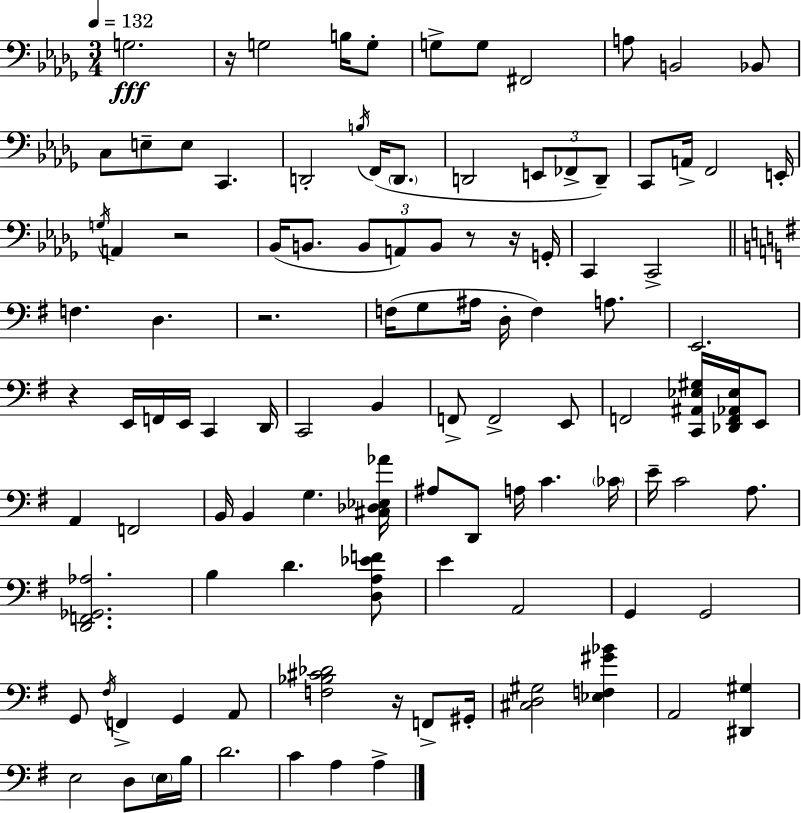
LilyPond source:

{
  \clef bass
  \numericTimeSignature
  \time 3/4
  \key bes \minor
  \tempo 4 = 132
  g2.\fff | r16 g2 b16 g8-. | g8-> g8 fis,2 | a8 b,2 bes,8 | \break c8 e8-- e8 c,4. | d,2-. \acciaccatura { b16 } f,16( \parenthesize d,8. | d,2 \tuplet 3/2 { e,8 fes,8-> d,8--) } | c,8 a,16-> f,2 e,16-. | \break \acciaccatura { g16 } a,4 r2 | bes,16( b,8. \tuplet 3/2 { b,8 a,8) b,8 } r8 r16 g,16-. | c,4 c,2-> | \bar "||" \break \key e \minor f4. d4. | r2. | f16( g8 ais16 d16-. f4) a8. | e,2. | \break r4 e,16 f,16 e,16 c,4 d,16 | c,2 b,4 | f,8-> f,2-> e,8 | f,2 <c, ais, ees gis>16 <des, f, aes, ees>16 e,8 | \break a,4 f,2 | b,16 b,4 g4. <cis des ees aes'>16 | ais8 d,8 a16 c'4. \parenthesize ces'16 | e'16-- c'2 a8. | \break <d, f, ges, aes>2. | b4 d'4. <d a ees' f'>8 | e'4 a,2 | g,4 g,2 | \break g,8 \acciaccatura { fis16 } f,4-> g,4 a,8 | <f bes cis' des'>2 r16 f,8-> gis,16-. | <cis d gis>2 <ees f gis' bes'>4 | a,2 <dis, gis>4 | \break e2 d8 \parenthesize e16 b16 | d'2. | c'4 a4 a4-> | \bar "|."
}